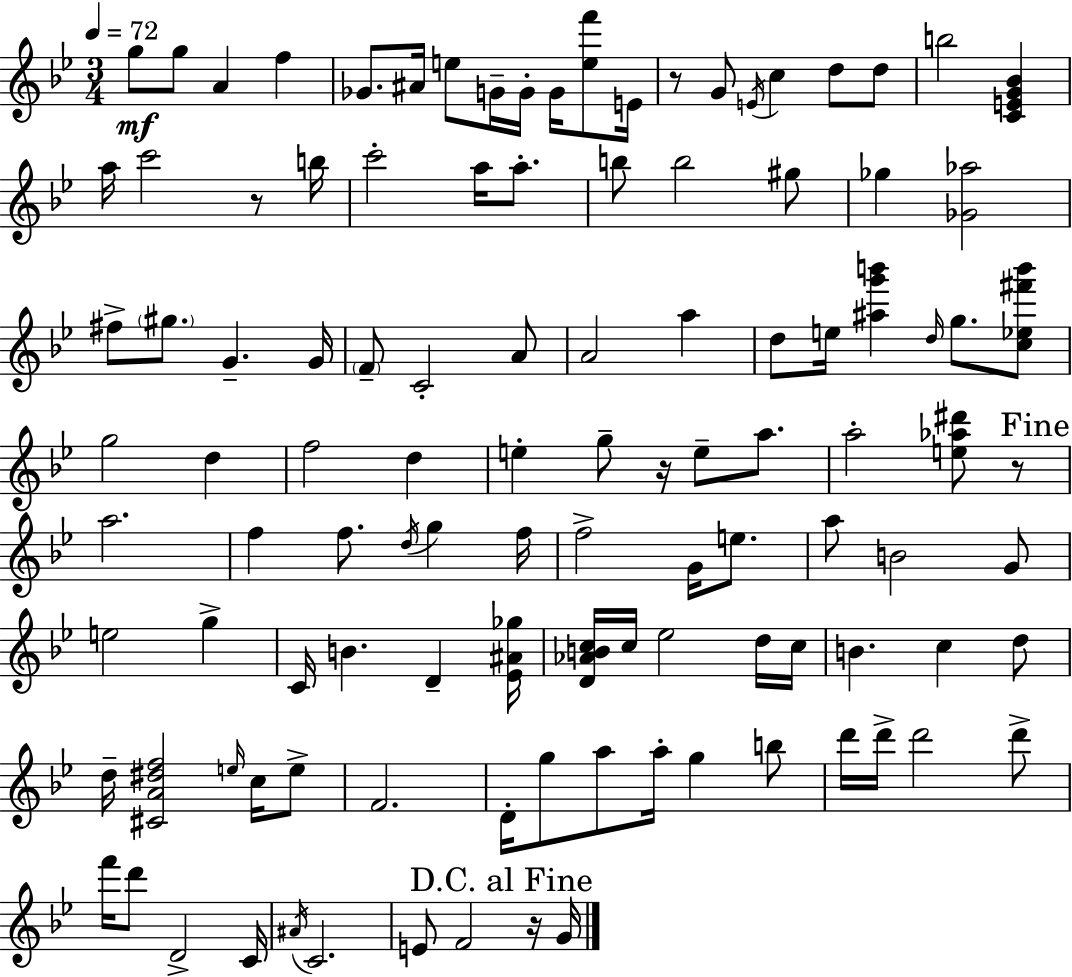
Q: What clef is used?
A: treble